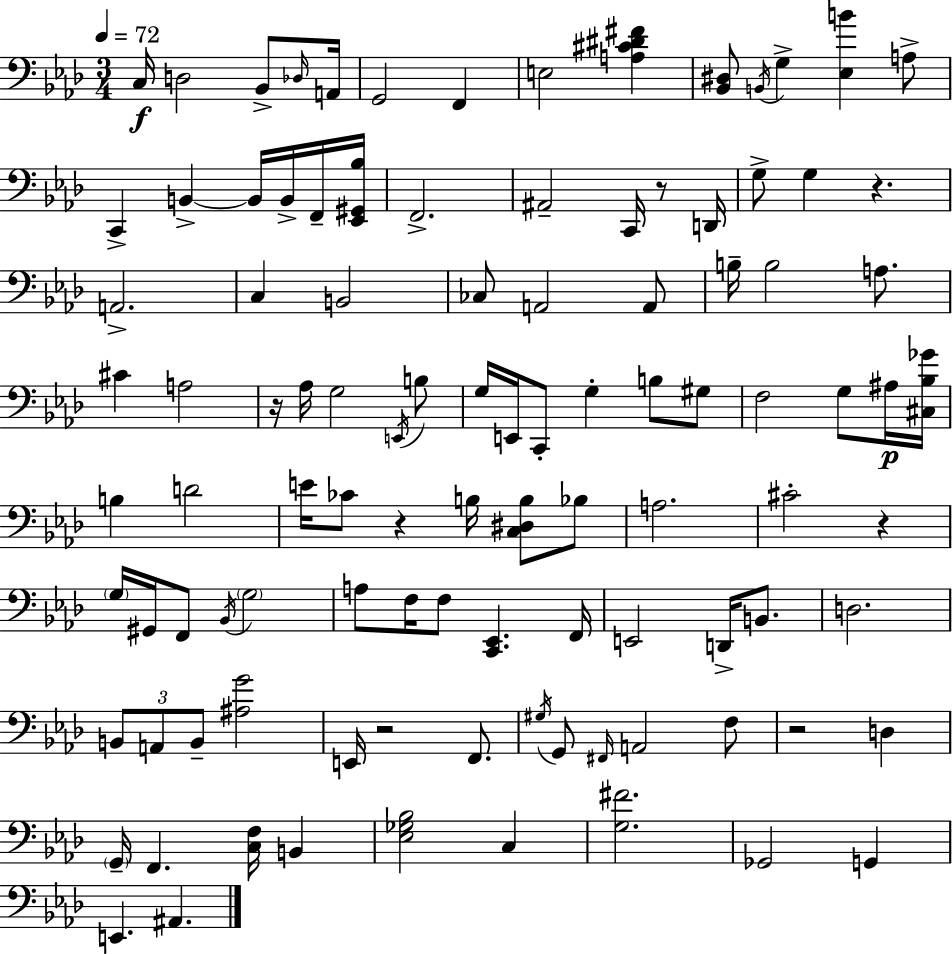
C3/s D3/h Bb2/e {Db3/s} A2/s G2/h F2/q E3/h [A3,C#4,D#4,F#4]/q [Bb2,D#3]/e {B2/s} G3/q [Eb3,B4]/q A3/e C2/q B2/q B2/s B2/s F2/s [Eb2,G#2,Bb3]/s F2/h. A#2/h C2/s R/e D2/s G3/e G3/q R/q. A2/h. C3/q B2/h Cb3/e A2/h A2/e B3/s B3/h A3/e. C#4/q A3/h R/s Ab3/s G3/h {E2/s} B3/e G3/s E2/s C2/e G3/q B3/e G#3/e F3/h G3/e A#3/s [C#3,Bb3,Gb4]/s B3/q D4/h E4/s Cb4/e R/q B3/s [C3,D#3,B3]/e Bb3/e A3/h. C#4/h R/q G3/s G#2/s F2/e {Bb2/s} G3/h A3/e F3/s F3/e [C2,Eb2]/q. F2/s E2/h D2/s B2/e. D3/h. 3(B2/e A2/e B2/e) [A#3,G4]/h E2/s R/h F2/e. {G#3/s} G2/e {F#2/s} A2/h F3/e R/h D3/q G2/s F2/q. [C3,F3]/s B2/q [Eb3,Gb3,Bb3]/h C3/q [G3,F#4]/h. Gb2/h G2/q E2/q. A#2/q.